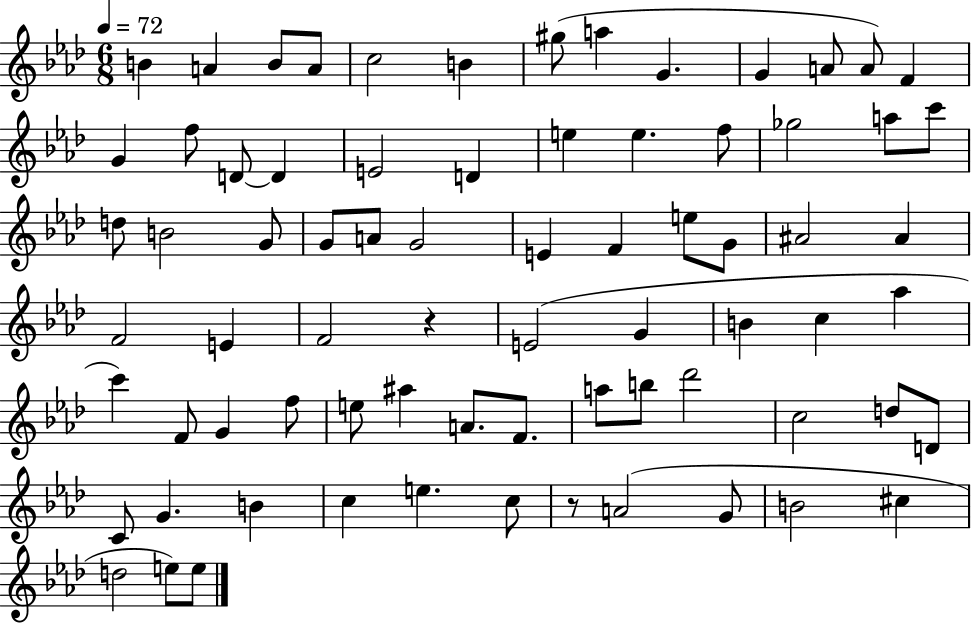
B4/q A4/q B4/e A4/e C5/h B4/q G#5/e A5/q G4/q. G4/q A4/e A4/e F4/q G4/q F5/e D4/e D4/q E4/h D4/q E5/q E5/q. F5/e Gb5/h A5/e C6/e D5/e B4/h G4/e G4/e A4/e G4/h E4/q F4/q E5/e G4/e A#4/h A#4/q F4/h E4/q F4/h R/q E4/h G4/q B4/q C5/q Ab5/q C6/q F4/e G4/q F5/e E5/e A#5/q A4/e. F4/e. A5/e B5/e Db6/h C5/h D5/e D4/e C4/e G4/q. B4/q C5/q E5/q. C5/e R/e A4/h G4/e B4/h C#5/q D5/h E5/e E5/e